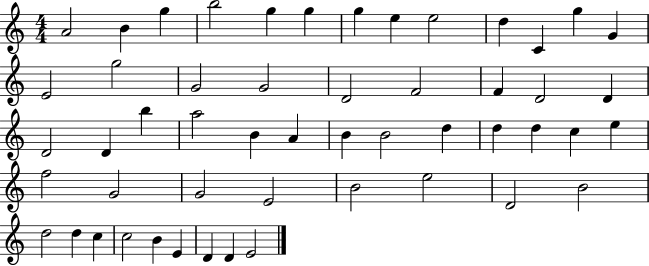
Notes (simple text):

A4/h B4/q G5/q B5/h G5/q G5/q G5/q E5/q E5/h D5/q C4/q G5/q G4/q E4/h G5/h G4/h G4/h D4/h F4/h F4/q D4/h D4/q D4/h D4/q B5/q A5/h B4/q A4/q B4/q B4/h D5/q D5/q D5/q C5/q E5/q F5/h G4/h G4/h E4/h B4/h E5/h D4/h B4/h D5/h D5/q C5/q C5/h B4/q E4/q D4/q D4/q E4/h